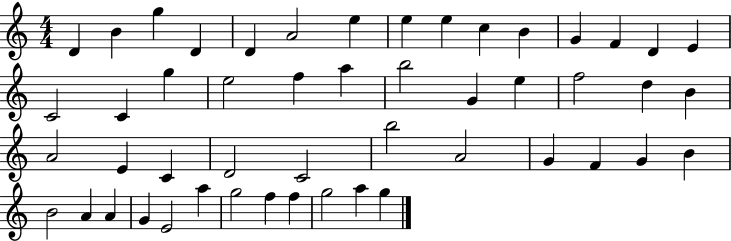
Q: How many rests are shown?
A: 0